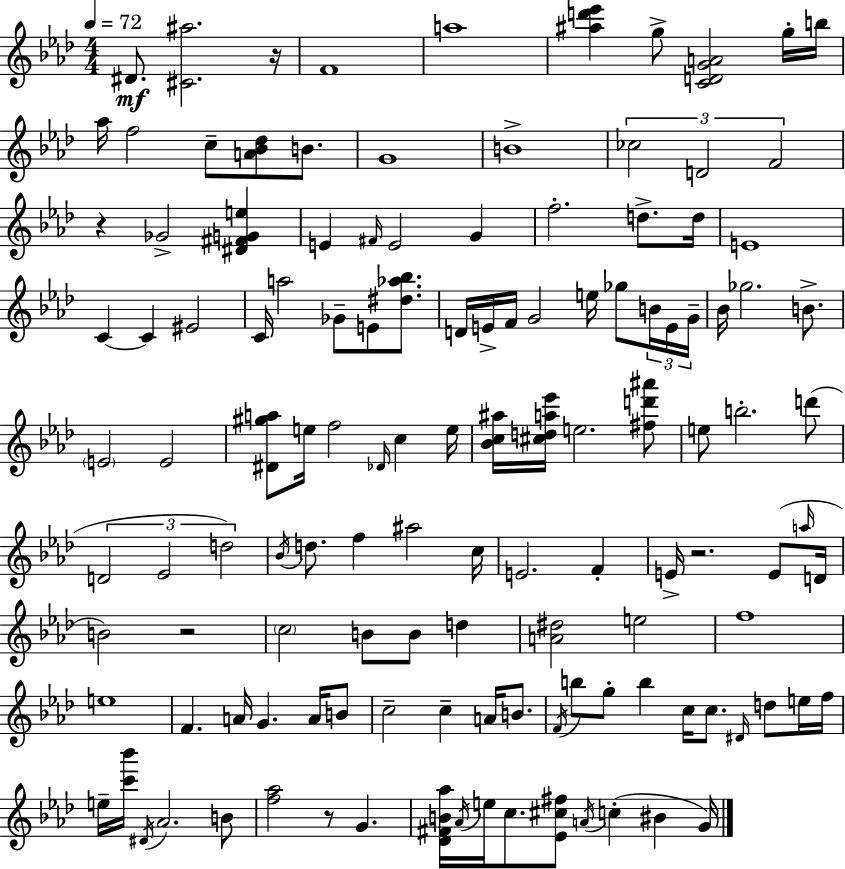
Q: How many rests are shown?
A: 5